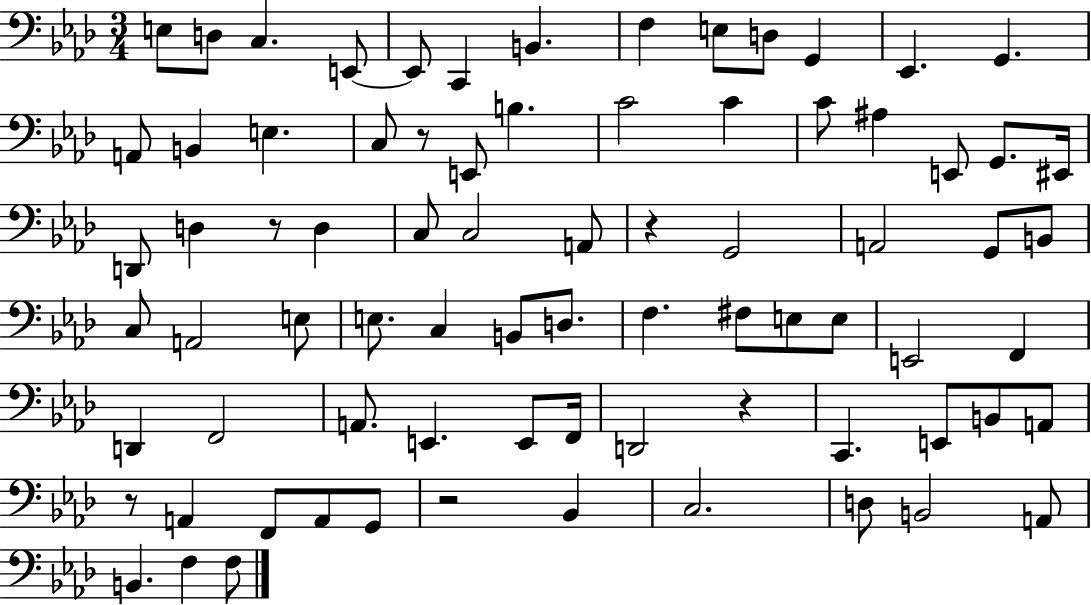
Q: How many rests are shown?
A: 6